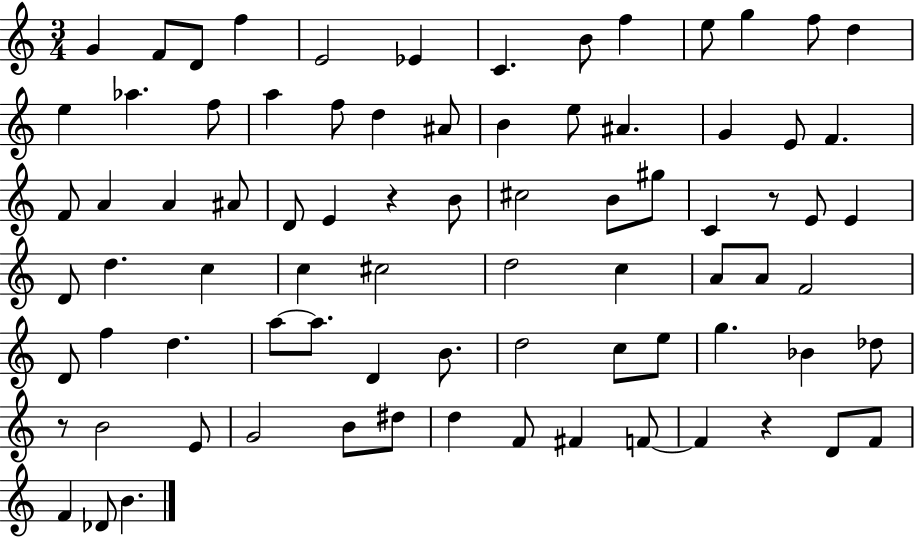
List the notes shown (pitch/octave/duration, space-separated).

G4/q F4/e D4/e F5/q E4/h Eb4/q C4/q. B4/e F5/q E5/e G5/q F5/e D5/q E5/q Ab5/q. F5/e A5/q F5/e D5/q A#4/e B4/q E5/e A#4/q. G4/q E4/e F4/q. F4/e A4/q A4/q A#4/e D4/e E4/q R/q B4/e C#5/h B4/e G#5/e C4/q R/e E4/e E4/q D4/e D5/q. C5/q C5/q C#5/h D5/h C5/q A4/e A4/e F4/h D4/e F5/q D5/q. A5/e A5/e. D4/q B4/e. D5/h C5/e E5/e G5/q. Bb4/q Db5/e R/e B4/h E4/e G4/h B4/e D#5/e D5/q F4/e F#4/q F4/e F4/q R/q D4/e F4/e F4/q Db4/e B4/q.